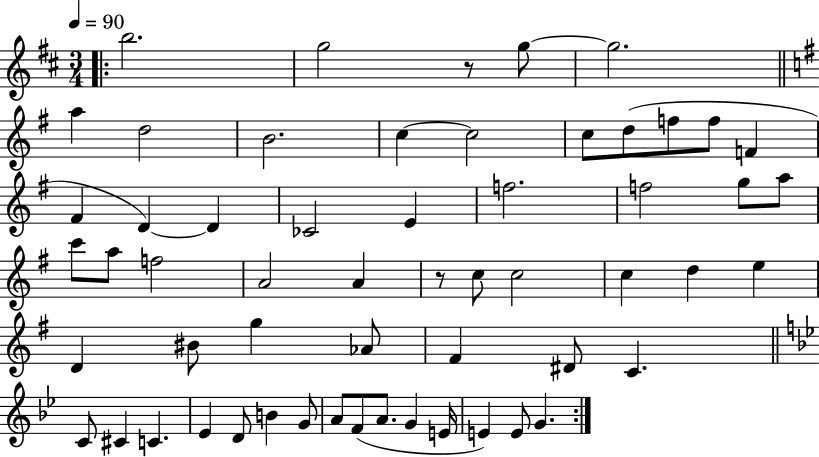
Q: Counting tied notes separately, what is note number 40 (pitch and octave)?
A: C4